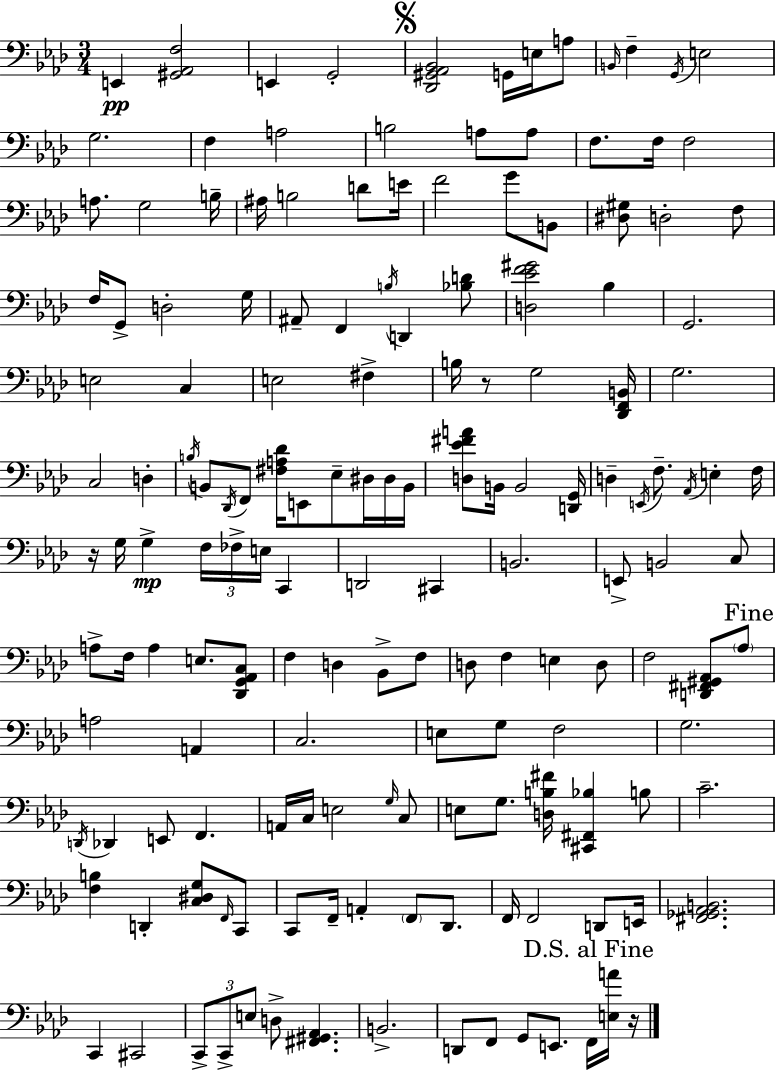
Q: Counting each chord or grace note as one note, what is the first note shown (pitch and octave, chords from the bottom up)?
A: E2